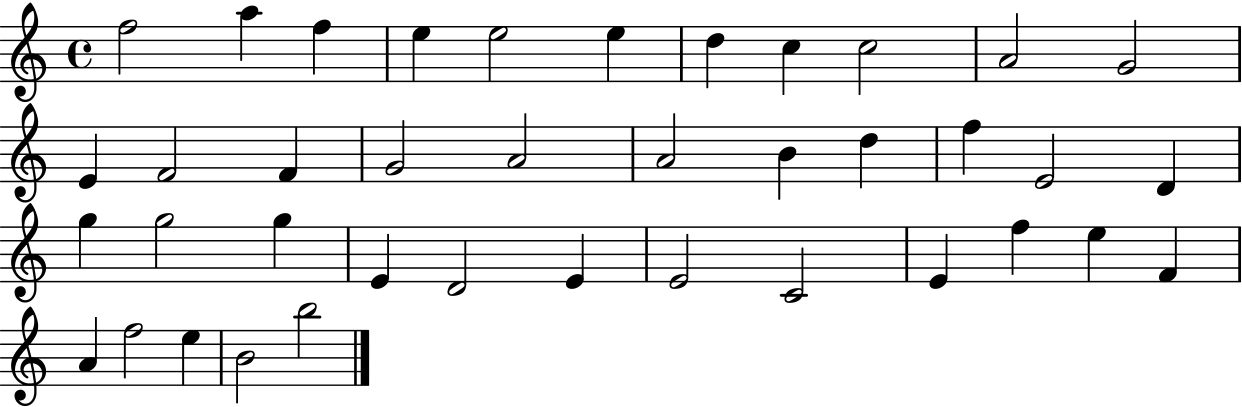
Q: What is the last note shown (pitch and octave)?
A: B5